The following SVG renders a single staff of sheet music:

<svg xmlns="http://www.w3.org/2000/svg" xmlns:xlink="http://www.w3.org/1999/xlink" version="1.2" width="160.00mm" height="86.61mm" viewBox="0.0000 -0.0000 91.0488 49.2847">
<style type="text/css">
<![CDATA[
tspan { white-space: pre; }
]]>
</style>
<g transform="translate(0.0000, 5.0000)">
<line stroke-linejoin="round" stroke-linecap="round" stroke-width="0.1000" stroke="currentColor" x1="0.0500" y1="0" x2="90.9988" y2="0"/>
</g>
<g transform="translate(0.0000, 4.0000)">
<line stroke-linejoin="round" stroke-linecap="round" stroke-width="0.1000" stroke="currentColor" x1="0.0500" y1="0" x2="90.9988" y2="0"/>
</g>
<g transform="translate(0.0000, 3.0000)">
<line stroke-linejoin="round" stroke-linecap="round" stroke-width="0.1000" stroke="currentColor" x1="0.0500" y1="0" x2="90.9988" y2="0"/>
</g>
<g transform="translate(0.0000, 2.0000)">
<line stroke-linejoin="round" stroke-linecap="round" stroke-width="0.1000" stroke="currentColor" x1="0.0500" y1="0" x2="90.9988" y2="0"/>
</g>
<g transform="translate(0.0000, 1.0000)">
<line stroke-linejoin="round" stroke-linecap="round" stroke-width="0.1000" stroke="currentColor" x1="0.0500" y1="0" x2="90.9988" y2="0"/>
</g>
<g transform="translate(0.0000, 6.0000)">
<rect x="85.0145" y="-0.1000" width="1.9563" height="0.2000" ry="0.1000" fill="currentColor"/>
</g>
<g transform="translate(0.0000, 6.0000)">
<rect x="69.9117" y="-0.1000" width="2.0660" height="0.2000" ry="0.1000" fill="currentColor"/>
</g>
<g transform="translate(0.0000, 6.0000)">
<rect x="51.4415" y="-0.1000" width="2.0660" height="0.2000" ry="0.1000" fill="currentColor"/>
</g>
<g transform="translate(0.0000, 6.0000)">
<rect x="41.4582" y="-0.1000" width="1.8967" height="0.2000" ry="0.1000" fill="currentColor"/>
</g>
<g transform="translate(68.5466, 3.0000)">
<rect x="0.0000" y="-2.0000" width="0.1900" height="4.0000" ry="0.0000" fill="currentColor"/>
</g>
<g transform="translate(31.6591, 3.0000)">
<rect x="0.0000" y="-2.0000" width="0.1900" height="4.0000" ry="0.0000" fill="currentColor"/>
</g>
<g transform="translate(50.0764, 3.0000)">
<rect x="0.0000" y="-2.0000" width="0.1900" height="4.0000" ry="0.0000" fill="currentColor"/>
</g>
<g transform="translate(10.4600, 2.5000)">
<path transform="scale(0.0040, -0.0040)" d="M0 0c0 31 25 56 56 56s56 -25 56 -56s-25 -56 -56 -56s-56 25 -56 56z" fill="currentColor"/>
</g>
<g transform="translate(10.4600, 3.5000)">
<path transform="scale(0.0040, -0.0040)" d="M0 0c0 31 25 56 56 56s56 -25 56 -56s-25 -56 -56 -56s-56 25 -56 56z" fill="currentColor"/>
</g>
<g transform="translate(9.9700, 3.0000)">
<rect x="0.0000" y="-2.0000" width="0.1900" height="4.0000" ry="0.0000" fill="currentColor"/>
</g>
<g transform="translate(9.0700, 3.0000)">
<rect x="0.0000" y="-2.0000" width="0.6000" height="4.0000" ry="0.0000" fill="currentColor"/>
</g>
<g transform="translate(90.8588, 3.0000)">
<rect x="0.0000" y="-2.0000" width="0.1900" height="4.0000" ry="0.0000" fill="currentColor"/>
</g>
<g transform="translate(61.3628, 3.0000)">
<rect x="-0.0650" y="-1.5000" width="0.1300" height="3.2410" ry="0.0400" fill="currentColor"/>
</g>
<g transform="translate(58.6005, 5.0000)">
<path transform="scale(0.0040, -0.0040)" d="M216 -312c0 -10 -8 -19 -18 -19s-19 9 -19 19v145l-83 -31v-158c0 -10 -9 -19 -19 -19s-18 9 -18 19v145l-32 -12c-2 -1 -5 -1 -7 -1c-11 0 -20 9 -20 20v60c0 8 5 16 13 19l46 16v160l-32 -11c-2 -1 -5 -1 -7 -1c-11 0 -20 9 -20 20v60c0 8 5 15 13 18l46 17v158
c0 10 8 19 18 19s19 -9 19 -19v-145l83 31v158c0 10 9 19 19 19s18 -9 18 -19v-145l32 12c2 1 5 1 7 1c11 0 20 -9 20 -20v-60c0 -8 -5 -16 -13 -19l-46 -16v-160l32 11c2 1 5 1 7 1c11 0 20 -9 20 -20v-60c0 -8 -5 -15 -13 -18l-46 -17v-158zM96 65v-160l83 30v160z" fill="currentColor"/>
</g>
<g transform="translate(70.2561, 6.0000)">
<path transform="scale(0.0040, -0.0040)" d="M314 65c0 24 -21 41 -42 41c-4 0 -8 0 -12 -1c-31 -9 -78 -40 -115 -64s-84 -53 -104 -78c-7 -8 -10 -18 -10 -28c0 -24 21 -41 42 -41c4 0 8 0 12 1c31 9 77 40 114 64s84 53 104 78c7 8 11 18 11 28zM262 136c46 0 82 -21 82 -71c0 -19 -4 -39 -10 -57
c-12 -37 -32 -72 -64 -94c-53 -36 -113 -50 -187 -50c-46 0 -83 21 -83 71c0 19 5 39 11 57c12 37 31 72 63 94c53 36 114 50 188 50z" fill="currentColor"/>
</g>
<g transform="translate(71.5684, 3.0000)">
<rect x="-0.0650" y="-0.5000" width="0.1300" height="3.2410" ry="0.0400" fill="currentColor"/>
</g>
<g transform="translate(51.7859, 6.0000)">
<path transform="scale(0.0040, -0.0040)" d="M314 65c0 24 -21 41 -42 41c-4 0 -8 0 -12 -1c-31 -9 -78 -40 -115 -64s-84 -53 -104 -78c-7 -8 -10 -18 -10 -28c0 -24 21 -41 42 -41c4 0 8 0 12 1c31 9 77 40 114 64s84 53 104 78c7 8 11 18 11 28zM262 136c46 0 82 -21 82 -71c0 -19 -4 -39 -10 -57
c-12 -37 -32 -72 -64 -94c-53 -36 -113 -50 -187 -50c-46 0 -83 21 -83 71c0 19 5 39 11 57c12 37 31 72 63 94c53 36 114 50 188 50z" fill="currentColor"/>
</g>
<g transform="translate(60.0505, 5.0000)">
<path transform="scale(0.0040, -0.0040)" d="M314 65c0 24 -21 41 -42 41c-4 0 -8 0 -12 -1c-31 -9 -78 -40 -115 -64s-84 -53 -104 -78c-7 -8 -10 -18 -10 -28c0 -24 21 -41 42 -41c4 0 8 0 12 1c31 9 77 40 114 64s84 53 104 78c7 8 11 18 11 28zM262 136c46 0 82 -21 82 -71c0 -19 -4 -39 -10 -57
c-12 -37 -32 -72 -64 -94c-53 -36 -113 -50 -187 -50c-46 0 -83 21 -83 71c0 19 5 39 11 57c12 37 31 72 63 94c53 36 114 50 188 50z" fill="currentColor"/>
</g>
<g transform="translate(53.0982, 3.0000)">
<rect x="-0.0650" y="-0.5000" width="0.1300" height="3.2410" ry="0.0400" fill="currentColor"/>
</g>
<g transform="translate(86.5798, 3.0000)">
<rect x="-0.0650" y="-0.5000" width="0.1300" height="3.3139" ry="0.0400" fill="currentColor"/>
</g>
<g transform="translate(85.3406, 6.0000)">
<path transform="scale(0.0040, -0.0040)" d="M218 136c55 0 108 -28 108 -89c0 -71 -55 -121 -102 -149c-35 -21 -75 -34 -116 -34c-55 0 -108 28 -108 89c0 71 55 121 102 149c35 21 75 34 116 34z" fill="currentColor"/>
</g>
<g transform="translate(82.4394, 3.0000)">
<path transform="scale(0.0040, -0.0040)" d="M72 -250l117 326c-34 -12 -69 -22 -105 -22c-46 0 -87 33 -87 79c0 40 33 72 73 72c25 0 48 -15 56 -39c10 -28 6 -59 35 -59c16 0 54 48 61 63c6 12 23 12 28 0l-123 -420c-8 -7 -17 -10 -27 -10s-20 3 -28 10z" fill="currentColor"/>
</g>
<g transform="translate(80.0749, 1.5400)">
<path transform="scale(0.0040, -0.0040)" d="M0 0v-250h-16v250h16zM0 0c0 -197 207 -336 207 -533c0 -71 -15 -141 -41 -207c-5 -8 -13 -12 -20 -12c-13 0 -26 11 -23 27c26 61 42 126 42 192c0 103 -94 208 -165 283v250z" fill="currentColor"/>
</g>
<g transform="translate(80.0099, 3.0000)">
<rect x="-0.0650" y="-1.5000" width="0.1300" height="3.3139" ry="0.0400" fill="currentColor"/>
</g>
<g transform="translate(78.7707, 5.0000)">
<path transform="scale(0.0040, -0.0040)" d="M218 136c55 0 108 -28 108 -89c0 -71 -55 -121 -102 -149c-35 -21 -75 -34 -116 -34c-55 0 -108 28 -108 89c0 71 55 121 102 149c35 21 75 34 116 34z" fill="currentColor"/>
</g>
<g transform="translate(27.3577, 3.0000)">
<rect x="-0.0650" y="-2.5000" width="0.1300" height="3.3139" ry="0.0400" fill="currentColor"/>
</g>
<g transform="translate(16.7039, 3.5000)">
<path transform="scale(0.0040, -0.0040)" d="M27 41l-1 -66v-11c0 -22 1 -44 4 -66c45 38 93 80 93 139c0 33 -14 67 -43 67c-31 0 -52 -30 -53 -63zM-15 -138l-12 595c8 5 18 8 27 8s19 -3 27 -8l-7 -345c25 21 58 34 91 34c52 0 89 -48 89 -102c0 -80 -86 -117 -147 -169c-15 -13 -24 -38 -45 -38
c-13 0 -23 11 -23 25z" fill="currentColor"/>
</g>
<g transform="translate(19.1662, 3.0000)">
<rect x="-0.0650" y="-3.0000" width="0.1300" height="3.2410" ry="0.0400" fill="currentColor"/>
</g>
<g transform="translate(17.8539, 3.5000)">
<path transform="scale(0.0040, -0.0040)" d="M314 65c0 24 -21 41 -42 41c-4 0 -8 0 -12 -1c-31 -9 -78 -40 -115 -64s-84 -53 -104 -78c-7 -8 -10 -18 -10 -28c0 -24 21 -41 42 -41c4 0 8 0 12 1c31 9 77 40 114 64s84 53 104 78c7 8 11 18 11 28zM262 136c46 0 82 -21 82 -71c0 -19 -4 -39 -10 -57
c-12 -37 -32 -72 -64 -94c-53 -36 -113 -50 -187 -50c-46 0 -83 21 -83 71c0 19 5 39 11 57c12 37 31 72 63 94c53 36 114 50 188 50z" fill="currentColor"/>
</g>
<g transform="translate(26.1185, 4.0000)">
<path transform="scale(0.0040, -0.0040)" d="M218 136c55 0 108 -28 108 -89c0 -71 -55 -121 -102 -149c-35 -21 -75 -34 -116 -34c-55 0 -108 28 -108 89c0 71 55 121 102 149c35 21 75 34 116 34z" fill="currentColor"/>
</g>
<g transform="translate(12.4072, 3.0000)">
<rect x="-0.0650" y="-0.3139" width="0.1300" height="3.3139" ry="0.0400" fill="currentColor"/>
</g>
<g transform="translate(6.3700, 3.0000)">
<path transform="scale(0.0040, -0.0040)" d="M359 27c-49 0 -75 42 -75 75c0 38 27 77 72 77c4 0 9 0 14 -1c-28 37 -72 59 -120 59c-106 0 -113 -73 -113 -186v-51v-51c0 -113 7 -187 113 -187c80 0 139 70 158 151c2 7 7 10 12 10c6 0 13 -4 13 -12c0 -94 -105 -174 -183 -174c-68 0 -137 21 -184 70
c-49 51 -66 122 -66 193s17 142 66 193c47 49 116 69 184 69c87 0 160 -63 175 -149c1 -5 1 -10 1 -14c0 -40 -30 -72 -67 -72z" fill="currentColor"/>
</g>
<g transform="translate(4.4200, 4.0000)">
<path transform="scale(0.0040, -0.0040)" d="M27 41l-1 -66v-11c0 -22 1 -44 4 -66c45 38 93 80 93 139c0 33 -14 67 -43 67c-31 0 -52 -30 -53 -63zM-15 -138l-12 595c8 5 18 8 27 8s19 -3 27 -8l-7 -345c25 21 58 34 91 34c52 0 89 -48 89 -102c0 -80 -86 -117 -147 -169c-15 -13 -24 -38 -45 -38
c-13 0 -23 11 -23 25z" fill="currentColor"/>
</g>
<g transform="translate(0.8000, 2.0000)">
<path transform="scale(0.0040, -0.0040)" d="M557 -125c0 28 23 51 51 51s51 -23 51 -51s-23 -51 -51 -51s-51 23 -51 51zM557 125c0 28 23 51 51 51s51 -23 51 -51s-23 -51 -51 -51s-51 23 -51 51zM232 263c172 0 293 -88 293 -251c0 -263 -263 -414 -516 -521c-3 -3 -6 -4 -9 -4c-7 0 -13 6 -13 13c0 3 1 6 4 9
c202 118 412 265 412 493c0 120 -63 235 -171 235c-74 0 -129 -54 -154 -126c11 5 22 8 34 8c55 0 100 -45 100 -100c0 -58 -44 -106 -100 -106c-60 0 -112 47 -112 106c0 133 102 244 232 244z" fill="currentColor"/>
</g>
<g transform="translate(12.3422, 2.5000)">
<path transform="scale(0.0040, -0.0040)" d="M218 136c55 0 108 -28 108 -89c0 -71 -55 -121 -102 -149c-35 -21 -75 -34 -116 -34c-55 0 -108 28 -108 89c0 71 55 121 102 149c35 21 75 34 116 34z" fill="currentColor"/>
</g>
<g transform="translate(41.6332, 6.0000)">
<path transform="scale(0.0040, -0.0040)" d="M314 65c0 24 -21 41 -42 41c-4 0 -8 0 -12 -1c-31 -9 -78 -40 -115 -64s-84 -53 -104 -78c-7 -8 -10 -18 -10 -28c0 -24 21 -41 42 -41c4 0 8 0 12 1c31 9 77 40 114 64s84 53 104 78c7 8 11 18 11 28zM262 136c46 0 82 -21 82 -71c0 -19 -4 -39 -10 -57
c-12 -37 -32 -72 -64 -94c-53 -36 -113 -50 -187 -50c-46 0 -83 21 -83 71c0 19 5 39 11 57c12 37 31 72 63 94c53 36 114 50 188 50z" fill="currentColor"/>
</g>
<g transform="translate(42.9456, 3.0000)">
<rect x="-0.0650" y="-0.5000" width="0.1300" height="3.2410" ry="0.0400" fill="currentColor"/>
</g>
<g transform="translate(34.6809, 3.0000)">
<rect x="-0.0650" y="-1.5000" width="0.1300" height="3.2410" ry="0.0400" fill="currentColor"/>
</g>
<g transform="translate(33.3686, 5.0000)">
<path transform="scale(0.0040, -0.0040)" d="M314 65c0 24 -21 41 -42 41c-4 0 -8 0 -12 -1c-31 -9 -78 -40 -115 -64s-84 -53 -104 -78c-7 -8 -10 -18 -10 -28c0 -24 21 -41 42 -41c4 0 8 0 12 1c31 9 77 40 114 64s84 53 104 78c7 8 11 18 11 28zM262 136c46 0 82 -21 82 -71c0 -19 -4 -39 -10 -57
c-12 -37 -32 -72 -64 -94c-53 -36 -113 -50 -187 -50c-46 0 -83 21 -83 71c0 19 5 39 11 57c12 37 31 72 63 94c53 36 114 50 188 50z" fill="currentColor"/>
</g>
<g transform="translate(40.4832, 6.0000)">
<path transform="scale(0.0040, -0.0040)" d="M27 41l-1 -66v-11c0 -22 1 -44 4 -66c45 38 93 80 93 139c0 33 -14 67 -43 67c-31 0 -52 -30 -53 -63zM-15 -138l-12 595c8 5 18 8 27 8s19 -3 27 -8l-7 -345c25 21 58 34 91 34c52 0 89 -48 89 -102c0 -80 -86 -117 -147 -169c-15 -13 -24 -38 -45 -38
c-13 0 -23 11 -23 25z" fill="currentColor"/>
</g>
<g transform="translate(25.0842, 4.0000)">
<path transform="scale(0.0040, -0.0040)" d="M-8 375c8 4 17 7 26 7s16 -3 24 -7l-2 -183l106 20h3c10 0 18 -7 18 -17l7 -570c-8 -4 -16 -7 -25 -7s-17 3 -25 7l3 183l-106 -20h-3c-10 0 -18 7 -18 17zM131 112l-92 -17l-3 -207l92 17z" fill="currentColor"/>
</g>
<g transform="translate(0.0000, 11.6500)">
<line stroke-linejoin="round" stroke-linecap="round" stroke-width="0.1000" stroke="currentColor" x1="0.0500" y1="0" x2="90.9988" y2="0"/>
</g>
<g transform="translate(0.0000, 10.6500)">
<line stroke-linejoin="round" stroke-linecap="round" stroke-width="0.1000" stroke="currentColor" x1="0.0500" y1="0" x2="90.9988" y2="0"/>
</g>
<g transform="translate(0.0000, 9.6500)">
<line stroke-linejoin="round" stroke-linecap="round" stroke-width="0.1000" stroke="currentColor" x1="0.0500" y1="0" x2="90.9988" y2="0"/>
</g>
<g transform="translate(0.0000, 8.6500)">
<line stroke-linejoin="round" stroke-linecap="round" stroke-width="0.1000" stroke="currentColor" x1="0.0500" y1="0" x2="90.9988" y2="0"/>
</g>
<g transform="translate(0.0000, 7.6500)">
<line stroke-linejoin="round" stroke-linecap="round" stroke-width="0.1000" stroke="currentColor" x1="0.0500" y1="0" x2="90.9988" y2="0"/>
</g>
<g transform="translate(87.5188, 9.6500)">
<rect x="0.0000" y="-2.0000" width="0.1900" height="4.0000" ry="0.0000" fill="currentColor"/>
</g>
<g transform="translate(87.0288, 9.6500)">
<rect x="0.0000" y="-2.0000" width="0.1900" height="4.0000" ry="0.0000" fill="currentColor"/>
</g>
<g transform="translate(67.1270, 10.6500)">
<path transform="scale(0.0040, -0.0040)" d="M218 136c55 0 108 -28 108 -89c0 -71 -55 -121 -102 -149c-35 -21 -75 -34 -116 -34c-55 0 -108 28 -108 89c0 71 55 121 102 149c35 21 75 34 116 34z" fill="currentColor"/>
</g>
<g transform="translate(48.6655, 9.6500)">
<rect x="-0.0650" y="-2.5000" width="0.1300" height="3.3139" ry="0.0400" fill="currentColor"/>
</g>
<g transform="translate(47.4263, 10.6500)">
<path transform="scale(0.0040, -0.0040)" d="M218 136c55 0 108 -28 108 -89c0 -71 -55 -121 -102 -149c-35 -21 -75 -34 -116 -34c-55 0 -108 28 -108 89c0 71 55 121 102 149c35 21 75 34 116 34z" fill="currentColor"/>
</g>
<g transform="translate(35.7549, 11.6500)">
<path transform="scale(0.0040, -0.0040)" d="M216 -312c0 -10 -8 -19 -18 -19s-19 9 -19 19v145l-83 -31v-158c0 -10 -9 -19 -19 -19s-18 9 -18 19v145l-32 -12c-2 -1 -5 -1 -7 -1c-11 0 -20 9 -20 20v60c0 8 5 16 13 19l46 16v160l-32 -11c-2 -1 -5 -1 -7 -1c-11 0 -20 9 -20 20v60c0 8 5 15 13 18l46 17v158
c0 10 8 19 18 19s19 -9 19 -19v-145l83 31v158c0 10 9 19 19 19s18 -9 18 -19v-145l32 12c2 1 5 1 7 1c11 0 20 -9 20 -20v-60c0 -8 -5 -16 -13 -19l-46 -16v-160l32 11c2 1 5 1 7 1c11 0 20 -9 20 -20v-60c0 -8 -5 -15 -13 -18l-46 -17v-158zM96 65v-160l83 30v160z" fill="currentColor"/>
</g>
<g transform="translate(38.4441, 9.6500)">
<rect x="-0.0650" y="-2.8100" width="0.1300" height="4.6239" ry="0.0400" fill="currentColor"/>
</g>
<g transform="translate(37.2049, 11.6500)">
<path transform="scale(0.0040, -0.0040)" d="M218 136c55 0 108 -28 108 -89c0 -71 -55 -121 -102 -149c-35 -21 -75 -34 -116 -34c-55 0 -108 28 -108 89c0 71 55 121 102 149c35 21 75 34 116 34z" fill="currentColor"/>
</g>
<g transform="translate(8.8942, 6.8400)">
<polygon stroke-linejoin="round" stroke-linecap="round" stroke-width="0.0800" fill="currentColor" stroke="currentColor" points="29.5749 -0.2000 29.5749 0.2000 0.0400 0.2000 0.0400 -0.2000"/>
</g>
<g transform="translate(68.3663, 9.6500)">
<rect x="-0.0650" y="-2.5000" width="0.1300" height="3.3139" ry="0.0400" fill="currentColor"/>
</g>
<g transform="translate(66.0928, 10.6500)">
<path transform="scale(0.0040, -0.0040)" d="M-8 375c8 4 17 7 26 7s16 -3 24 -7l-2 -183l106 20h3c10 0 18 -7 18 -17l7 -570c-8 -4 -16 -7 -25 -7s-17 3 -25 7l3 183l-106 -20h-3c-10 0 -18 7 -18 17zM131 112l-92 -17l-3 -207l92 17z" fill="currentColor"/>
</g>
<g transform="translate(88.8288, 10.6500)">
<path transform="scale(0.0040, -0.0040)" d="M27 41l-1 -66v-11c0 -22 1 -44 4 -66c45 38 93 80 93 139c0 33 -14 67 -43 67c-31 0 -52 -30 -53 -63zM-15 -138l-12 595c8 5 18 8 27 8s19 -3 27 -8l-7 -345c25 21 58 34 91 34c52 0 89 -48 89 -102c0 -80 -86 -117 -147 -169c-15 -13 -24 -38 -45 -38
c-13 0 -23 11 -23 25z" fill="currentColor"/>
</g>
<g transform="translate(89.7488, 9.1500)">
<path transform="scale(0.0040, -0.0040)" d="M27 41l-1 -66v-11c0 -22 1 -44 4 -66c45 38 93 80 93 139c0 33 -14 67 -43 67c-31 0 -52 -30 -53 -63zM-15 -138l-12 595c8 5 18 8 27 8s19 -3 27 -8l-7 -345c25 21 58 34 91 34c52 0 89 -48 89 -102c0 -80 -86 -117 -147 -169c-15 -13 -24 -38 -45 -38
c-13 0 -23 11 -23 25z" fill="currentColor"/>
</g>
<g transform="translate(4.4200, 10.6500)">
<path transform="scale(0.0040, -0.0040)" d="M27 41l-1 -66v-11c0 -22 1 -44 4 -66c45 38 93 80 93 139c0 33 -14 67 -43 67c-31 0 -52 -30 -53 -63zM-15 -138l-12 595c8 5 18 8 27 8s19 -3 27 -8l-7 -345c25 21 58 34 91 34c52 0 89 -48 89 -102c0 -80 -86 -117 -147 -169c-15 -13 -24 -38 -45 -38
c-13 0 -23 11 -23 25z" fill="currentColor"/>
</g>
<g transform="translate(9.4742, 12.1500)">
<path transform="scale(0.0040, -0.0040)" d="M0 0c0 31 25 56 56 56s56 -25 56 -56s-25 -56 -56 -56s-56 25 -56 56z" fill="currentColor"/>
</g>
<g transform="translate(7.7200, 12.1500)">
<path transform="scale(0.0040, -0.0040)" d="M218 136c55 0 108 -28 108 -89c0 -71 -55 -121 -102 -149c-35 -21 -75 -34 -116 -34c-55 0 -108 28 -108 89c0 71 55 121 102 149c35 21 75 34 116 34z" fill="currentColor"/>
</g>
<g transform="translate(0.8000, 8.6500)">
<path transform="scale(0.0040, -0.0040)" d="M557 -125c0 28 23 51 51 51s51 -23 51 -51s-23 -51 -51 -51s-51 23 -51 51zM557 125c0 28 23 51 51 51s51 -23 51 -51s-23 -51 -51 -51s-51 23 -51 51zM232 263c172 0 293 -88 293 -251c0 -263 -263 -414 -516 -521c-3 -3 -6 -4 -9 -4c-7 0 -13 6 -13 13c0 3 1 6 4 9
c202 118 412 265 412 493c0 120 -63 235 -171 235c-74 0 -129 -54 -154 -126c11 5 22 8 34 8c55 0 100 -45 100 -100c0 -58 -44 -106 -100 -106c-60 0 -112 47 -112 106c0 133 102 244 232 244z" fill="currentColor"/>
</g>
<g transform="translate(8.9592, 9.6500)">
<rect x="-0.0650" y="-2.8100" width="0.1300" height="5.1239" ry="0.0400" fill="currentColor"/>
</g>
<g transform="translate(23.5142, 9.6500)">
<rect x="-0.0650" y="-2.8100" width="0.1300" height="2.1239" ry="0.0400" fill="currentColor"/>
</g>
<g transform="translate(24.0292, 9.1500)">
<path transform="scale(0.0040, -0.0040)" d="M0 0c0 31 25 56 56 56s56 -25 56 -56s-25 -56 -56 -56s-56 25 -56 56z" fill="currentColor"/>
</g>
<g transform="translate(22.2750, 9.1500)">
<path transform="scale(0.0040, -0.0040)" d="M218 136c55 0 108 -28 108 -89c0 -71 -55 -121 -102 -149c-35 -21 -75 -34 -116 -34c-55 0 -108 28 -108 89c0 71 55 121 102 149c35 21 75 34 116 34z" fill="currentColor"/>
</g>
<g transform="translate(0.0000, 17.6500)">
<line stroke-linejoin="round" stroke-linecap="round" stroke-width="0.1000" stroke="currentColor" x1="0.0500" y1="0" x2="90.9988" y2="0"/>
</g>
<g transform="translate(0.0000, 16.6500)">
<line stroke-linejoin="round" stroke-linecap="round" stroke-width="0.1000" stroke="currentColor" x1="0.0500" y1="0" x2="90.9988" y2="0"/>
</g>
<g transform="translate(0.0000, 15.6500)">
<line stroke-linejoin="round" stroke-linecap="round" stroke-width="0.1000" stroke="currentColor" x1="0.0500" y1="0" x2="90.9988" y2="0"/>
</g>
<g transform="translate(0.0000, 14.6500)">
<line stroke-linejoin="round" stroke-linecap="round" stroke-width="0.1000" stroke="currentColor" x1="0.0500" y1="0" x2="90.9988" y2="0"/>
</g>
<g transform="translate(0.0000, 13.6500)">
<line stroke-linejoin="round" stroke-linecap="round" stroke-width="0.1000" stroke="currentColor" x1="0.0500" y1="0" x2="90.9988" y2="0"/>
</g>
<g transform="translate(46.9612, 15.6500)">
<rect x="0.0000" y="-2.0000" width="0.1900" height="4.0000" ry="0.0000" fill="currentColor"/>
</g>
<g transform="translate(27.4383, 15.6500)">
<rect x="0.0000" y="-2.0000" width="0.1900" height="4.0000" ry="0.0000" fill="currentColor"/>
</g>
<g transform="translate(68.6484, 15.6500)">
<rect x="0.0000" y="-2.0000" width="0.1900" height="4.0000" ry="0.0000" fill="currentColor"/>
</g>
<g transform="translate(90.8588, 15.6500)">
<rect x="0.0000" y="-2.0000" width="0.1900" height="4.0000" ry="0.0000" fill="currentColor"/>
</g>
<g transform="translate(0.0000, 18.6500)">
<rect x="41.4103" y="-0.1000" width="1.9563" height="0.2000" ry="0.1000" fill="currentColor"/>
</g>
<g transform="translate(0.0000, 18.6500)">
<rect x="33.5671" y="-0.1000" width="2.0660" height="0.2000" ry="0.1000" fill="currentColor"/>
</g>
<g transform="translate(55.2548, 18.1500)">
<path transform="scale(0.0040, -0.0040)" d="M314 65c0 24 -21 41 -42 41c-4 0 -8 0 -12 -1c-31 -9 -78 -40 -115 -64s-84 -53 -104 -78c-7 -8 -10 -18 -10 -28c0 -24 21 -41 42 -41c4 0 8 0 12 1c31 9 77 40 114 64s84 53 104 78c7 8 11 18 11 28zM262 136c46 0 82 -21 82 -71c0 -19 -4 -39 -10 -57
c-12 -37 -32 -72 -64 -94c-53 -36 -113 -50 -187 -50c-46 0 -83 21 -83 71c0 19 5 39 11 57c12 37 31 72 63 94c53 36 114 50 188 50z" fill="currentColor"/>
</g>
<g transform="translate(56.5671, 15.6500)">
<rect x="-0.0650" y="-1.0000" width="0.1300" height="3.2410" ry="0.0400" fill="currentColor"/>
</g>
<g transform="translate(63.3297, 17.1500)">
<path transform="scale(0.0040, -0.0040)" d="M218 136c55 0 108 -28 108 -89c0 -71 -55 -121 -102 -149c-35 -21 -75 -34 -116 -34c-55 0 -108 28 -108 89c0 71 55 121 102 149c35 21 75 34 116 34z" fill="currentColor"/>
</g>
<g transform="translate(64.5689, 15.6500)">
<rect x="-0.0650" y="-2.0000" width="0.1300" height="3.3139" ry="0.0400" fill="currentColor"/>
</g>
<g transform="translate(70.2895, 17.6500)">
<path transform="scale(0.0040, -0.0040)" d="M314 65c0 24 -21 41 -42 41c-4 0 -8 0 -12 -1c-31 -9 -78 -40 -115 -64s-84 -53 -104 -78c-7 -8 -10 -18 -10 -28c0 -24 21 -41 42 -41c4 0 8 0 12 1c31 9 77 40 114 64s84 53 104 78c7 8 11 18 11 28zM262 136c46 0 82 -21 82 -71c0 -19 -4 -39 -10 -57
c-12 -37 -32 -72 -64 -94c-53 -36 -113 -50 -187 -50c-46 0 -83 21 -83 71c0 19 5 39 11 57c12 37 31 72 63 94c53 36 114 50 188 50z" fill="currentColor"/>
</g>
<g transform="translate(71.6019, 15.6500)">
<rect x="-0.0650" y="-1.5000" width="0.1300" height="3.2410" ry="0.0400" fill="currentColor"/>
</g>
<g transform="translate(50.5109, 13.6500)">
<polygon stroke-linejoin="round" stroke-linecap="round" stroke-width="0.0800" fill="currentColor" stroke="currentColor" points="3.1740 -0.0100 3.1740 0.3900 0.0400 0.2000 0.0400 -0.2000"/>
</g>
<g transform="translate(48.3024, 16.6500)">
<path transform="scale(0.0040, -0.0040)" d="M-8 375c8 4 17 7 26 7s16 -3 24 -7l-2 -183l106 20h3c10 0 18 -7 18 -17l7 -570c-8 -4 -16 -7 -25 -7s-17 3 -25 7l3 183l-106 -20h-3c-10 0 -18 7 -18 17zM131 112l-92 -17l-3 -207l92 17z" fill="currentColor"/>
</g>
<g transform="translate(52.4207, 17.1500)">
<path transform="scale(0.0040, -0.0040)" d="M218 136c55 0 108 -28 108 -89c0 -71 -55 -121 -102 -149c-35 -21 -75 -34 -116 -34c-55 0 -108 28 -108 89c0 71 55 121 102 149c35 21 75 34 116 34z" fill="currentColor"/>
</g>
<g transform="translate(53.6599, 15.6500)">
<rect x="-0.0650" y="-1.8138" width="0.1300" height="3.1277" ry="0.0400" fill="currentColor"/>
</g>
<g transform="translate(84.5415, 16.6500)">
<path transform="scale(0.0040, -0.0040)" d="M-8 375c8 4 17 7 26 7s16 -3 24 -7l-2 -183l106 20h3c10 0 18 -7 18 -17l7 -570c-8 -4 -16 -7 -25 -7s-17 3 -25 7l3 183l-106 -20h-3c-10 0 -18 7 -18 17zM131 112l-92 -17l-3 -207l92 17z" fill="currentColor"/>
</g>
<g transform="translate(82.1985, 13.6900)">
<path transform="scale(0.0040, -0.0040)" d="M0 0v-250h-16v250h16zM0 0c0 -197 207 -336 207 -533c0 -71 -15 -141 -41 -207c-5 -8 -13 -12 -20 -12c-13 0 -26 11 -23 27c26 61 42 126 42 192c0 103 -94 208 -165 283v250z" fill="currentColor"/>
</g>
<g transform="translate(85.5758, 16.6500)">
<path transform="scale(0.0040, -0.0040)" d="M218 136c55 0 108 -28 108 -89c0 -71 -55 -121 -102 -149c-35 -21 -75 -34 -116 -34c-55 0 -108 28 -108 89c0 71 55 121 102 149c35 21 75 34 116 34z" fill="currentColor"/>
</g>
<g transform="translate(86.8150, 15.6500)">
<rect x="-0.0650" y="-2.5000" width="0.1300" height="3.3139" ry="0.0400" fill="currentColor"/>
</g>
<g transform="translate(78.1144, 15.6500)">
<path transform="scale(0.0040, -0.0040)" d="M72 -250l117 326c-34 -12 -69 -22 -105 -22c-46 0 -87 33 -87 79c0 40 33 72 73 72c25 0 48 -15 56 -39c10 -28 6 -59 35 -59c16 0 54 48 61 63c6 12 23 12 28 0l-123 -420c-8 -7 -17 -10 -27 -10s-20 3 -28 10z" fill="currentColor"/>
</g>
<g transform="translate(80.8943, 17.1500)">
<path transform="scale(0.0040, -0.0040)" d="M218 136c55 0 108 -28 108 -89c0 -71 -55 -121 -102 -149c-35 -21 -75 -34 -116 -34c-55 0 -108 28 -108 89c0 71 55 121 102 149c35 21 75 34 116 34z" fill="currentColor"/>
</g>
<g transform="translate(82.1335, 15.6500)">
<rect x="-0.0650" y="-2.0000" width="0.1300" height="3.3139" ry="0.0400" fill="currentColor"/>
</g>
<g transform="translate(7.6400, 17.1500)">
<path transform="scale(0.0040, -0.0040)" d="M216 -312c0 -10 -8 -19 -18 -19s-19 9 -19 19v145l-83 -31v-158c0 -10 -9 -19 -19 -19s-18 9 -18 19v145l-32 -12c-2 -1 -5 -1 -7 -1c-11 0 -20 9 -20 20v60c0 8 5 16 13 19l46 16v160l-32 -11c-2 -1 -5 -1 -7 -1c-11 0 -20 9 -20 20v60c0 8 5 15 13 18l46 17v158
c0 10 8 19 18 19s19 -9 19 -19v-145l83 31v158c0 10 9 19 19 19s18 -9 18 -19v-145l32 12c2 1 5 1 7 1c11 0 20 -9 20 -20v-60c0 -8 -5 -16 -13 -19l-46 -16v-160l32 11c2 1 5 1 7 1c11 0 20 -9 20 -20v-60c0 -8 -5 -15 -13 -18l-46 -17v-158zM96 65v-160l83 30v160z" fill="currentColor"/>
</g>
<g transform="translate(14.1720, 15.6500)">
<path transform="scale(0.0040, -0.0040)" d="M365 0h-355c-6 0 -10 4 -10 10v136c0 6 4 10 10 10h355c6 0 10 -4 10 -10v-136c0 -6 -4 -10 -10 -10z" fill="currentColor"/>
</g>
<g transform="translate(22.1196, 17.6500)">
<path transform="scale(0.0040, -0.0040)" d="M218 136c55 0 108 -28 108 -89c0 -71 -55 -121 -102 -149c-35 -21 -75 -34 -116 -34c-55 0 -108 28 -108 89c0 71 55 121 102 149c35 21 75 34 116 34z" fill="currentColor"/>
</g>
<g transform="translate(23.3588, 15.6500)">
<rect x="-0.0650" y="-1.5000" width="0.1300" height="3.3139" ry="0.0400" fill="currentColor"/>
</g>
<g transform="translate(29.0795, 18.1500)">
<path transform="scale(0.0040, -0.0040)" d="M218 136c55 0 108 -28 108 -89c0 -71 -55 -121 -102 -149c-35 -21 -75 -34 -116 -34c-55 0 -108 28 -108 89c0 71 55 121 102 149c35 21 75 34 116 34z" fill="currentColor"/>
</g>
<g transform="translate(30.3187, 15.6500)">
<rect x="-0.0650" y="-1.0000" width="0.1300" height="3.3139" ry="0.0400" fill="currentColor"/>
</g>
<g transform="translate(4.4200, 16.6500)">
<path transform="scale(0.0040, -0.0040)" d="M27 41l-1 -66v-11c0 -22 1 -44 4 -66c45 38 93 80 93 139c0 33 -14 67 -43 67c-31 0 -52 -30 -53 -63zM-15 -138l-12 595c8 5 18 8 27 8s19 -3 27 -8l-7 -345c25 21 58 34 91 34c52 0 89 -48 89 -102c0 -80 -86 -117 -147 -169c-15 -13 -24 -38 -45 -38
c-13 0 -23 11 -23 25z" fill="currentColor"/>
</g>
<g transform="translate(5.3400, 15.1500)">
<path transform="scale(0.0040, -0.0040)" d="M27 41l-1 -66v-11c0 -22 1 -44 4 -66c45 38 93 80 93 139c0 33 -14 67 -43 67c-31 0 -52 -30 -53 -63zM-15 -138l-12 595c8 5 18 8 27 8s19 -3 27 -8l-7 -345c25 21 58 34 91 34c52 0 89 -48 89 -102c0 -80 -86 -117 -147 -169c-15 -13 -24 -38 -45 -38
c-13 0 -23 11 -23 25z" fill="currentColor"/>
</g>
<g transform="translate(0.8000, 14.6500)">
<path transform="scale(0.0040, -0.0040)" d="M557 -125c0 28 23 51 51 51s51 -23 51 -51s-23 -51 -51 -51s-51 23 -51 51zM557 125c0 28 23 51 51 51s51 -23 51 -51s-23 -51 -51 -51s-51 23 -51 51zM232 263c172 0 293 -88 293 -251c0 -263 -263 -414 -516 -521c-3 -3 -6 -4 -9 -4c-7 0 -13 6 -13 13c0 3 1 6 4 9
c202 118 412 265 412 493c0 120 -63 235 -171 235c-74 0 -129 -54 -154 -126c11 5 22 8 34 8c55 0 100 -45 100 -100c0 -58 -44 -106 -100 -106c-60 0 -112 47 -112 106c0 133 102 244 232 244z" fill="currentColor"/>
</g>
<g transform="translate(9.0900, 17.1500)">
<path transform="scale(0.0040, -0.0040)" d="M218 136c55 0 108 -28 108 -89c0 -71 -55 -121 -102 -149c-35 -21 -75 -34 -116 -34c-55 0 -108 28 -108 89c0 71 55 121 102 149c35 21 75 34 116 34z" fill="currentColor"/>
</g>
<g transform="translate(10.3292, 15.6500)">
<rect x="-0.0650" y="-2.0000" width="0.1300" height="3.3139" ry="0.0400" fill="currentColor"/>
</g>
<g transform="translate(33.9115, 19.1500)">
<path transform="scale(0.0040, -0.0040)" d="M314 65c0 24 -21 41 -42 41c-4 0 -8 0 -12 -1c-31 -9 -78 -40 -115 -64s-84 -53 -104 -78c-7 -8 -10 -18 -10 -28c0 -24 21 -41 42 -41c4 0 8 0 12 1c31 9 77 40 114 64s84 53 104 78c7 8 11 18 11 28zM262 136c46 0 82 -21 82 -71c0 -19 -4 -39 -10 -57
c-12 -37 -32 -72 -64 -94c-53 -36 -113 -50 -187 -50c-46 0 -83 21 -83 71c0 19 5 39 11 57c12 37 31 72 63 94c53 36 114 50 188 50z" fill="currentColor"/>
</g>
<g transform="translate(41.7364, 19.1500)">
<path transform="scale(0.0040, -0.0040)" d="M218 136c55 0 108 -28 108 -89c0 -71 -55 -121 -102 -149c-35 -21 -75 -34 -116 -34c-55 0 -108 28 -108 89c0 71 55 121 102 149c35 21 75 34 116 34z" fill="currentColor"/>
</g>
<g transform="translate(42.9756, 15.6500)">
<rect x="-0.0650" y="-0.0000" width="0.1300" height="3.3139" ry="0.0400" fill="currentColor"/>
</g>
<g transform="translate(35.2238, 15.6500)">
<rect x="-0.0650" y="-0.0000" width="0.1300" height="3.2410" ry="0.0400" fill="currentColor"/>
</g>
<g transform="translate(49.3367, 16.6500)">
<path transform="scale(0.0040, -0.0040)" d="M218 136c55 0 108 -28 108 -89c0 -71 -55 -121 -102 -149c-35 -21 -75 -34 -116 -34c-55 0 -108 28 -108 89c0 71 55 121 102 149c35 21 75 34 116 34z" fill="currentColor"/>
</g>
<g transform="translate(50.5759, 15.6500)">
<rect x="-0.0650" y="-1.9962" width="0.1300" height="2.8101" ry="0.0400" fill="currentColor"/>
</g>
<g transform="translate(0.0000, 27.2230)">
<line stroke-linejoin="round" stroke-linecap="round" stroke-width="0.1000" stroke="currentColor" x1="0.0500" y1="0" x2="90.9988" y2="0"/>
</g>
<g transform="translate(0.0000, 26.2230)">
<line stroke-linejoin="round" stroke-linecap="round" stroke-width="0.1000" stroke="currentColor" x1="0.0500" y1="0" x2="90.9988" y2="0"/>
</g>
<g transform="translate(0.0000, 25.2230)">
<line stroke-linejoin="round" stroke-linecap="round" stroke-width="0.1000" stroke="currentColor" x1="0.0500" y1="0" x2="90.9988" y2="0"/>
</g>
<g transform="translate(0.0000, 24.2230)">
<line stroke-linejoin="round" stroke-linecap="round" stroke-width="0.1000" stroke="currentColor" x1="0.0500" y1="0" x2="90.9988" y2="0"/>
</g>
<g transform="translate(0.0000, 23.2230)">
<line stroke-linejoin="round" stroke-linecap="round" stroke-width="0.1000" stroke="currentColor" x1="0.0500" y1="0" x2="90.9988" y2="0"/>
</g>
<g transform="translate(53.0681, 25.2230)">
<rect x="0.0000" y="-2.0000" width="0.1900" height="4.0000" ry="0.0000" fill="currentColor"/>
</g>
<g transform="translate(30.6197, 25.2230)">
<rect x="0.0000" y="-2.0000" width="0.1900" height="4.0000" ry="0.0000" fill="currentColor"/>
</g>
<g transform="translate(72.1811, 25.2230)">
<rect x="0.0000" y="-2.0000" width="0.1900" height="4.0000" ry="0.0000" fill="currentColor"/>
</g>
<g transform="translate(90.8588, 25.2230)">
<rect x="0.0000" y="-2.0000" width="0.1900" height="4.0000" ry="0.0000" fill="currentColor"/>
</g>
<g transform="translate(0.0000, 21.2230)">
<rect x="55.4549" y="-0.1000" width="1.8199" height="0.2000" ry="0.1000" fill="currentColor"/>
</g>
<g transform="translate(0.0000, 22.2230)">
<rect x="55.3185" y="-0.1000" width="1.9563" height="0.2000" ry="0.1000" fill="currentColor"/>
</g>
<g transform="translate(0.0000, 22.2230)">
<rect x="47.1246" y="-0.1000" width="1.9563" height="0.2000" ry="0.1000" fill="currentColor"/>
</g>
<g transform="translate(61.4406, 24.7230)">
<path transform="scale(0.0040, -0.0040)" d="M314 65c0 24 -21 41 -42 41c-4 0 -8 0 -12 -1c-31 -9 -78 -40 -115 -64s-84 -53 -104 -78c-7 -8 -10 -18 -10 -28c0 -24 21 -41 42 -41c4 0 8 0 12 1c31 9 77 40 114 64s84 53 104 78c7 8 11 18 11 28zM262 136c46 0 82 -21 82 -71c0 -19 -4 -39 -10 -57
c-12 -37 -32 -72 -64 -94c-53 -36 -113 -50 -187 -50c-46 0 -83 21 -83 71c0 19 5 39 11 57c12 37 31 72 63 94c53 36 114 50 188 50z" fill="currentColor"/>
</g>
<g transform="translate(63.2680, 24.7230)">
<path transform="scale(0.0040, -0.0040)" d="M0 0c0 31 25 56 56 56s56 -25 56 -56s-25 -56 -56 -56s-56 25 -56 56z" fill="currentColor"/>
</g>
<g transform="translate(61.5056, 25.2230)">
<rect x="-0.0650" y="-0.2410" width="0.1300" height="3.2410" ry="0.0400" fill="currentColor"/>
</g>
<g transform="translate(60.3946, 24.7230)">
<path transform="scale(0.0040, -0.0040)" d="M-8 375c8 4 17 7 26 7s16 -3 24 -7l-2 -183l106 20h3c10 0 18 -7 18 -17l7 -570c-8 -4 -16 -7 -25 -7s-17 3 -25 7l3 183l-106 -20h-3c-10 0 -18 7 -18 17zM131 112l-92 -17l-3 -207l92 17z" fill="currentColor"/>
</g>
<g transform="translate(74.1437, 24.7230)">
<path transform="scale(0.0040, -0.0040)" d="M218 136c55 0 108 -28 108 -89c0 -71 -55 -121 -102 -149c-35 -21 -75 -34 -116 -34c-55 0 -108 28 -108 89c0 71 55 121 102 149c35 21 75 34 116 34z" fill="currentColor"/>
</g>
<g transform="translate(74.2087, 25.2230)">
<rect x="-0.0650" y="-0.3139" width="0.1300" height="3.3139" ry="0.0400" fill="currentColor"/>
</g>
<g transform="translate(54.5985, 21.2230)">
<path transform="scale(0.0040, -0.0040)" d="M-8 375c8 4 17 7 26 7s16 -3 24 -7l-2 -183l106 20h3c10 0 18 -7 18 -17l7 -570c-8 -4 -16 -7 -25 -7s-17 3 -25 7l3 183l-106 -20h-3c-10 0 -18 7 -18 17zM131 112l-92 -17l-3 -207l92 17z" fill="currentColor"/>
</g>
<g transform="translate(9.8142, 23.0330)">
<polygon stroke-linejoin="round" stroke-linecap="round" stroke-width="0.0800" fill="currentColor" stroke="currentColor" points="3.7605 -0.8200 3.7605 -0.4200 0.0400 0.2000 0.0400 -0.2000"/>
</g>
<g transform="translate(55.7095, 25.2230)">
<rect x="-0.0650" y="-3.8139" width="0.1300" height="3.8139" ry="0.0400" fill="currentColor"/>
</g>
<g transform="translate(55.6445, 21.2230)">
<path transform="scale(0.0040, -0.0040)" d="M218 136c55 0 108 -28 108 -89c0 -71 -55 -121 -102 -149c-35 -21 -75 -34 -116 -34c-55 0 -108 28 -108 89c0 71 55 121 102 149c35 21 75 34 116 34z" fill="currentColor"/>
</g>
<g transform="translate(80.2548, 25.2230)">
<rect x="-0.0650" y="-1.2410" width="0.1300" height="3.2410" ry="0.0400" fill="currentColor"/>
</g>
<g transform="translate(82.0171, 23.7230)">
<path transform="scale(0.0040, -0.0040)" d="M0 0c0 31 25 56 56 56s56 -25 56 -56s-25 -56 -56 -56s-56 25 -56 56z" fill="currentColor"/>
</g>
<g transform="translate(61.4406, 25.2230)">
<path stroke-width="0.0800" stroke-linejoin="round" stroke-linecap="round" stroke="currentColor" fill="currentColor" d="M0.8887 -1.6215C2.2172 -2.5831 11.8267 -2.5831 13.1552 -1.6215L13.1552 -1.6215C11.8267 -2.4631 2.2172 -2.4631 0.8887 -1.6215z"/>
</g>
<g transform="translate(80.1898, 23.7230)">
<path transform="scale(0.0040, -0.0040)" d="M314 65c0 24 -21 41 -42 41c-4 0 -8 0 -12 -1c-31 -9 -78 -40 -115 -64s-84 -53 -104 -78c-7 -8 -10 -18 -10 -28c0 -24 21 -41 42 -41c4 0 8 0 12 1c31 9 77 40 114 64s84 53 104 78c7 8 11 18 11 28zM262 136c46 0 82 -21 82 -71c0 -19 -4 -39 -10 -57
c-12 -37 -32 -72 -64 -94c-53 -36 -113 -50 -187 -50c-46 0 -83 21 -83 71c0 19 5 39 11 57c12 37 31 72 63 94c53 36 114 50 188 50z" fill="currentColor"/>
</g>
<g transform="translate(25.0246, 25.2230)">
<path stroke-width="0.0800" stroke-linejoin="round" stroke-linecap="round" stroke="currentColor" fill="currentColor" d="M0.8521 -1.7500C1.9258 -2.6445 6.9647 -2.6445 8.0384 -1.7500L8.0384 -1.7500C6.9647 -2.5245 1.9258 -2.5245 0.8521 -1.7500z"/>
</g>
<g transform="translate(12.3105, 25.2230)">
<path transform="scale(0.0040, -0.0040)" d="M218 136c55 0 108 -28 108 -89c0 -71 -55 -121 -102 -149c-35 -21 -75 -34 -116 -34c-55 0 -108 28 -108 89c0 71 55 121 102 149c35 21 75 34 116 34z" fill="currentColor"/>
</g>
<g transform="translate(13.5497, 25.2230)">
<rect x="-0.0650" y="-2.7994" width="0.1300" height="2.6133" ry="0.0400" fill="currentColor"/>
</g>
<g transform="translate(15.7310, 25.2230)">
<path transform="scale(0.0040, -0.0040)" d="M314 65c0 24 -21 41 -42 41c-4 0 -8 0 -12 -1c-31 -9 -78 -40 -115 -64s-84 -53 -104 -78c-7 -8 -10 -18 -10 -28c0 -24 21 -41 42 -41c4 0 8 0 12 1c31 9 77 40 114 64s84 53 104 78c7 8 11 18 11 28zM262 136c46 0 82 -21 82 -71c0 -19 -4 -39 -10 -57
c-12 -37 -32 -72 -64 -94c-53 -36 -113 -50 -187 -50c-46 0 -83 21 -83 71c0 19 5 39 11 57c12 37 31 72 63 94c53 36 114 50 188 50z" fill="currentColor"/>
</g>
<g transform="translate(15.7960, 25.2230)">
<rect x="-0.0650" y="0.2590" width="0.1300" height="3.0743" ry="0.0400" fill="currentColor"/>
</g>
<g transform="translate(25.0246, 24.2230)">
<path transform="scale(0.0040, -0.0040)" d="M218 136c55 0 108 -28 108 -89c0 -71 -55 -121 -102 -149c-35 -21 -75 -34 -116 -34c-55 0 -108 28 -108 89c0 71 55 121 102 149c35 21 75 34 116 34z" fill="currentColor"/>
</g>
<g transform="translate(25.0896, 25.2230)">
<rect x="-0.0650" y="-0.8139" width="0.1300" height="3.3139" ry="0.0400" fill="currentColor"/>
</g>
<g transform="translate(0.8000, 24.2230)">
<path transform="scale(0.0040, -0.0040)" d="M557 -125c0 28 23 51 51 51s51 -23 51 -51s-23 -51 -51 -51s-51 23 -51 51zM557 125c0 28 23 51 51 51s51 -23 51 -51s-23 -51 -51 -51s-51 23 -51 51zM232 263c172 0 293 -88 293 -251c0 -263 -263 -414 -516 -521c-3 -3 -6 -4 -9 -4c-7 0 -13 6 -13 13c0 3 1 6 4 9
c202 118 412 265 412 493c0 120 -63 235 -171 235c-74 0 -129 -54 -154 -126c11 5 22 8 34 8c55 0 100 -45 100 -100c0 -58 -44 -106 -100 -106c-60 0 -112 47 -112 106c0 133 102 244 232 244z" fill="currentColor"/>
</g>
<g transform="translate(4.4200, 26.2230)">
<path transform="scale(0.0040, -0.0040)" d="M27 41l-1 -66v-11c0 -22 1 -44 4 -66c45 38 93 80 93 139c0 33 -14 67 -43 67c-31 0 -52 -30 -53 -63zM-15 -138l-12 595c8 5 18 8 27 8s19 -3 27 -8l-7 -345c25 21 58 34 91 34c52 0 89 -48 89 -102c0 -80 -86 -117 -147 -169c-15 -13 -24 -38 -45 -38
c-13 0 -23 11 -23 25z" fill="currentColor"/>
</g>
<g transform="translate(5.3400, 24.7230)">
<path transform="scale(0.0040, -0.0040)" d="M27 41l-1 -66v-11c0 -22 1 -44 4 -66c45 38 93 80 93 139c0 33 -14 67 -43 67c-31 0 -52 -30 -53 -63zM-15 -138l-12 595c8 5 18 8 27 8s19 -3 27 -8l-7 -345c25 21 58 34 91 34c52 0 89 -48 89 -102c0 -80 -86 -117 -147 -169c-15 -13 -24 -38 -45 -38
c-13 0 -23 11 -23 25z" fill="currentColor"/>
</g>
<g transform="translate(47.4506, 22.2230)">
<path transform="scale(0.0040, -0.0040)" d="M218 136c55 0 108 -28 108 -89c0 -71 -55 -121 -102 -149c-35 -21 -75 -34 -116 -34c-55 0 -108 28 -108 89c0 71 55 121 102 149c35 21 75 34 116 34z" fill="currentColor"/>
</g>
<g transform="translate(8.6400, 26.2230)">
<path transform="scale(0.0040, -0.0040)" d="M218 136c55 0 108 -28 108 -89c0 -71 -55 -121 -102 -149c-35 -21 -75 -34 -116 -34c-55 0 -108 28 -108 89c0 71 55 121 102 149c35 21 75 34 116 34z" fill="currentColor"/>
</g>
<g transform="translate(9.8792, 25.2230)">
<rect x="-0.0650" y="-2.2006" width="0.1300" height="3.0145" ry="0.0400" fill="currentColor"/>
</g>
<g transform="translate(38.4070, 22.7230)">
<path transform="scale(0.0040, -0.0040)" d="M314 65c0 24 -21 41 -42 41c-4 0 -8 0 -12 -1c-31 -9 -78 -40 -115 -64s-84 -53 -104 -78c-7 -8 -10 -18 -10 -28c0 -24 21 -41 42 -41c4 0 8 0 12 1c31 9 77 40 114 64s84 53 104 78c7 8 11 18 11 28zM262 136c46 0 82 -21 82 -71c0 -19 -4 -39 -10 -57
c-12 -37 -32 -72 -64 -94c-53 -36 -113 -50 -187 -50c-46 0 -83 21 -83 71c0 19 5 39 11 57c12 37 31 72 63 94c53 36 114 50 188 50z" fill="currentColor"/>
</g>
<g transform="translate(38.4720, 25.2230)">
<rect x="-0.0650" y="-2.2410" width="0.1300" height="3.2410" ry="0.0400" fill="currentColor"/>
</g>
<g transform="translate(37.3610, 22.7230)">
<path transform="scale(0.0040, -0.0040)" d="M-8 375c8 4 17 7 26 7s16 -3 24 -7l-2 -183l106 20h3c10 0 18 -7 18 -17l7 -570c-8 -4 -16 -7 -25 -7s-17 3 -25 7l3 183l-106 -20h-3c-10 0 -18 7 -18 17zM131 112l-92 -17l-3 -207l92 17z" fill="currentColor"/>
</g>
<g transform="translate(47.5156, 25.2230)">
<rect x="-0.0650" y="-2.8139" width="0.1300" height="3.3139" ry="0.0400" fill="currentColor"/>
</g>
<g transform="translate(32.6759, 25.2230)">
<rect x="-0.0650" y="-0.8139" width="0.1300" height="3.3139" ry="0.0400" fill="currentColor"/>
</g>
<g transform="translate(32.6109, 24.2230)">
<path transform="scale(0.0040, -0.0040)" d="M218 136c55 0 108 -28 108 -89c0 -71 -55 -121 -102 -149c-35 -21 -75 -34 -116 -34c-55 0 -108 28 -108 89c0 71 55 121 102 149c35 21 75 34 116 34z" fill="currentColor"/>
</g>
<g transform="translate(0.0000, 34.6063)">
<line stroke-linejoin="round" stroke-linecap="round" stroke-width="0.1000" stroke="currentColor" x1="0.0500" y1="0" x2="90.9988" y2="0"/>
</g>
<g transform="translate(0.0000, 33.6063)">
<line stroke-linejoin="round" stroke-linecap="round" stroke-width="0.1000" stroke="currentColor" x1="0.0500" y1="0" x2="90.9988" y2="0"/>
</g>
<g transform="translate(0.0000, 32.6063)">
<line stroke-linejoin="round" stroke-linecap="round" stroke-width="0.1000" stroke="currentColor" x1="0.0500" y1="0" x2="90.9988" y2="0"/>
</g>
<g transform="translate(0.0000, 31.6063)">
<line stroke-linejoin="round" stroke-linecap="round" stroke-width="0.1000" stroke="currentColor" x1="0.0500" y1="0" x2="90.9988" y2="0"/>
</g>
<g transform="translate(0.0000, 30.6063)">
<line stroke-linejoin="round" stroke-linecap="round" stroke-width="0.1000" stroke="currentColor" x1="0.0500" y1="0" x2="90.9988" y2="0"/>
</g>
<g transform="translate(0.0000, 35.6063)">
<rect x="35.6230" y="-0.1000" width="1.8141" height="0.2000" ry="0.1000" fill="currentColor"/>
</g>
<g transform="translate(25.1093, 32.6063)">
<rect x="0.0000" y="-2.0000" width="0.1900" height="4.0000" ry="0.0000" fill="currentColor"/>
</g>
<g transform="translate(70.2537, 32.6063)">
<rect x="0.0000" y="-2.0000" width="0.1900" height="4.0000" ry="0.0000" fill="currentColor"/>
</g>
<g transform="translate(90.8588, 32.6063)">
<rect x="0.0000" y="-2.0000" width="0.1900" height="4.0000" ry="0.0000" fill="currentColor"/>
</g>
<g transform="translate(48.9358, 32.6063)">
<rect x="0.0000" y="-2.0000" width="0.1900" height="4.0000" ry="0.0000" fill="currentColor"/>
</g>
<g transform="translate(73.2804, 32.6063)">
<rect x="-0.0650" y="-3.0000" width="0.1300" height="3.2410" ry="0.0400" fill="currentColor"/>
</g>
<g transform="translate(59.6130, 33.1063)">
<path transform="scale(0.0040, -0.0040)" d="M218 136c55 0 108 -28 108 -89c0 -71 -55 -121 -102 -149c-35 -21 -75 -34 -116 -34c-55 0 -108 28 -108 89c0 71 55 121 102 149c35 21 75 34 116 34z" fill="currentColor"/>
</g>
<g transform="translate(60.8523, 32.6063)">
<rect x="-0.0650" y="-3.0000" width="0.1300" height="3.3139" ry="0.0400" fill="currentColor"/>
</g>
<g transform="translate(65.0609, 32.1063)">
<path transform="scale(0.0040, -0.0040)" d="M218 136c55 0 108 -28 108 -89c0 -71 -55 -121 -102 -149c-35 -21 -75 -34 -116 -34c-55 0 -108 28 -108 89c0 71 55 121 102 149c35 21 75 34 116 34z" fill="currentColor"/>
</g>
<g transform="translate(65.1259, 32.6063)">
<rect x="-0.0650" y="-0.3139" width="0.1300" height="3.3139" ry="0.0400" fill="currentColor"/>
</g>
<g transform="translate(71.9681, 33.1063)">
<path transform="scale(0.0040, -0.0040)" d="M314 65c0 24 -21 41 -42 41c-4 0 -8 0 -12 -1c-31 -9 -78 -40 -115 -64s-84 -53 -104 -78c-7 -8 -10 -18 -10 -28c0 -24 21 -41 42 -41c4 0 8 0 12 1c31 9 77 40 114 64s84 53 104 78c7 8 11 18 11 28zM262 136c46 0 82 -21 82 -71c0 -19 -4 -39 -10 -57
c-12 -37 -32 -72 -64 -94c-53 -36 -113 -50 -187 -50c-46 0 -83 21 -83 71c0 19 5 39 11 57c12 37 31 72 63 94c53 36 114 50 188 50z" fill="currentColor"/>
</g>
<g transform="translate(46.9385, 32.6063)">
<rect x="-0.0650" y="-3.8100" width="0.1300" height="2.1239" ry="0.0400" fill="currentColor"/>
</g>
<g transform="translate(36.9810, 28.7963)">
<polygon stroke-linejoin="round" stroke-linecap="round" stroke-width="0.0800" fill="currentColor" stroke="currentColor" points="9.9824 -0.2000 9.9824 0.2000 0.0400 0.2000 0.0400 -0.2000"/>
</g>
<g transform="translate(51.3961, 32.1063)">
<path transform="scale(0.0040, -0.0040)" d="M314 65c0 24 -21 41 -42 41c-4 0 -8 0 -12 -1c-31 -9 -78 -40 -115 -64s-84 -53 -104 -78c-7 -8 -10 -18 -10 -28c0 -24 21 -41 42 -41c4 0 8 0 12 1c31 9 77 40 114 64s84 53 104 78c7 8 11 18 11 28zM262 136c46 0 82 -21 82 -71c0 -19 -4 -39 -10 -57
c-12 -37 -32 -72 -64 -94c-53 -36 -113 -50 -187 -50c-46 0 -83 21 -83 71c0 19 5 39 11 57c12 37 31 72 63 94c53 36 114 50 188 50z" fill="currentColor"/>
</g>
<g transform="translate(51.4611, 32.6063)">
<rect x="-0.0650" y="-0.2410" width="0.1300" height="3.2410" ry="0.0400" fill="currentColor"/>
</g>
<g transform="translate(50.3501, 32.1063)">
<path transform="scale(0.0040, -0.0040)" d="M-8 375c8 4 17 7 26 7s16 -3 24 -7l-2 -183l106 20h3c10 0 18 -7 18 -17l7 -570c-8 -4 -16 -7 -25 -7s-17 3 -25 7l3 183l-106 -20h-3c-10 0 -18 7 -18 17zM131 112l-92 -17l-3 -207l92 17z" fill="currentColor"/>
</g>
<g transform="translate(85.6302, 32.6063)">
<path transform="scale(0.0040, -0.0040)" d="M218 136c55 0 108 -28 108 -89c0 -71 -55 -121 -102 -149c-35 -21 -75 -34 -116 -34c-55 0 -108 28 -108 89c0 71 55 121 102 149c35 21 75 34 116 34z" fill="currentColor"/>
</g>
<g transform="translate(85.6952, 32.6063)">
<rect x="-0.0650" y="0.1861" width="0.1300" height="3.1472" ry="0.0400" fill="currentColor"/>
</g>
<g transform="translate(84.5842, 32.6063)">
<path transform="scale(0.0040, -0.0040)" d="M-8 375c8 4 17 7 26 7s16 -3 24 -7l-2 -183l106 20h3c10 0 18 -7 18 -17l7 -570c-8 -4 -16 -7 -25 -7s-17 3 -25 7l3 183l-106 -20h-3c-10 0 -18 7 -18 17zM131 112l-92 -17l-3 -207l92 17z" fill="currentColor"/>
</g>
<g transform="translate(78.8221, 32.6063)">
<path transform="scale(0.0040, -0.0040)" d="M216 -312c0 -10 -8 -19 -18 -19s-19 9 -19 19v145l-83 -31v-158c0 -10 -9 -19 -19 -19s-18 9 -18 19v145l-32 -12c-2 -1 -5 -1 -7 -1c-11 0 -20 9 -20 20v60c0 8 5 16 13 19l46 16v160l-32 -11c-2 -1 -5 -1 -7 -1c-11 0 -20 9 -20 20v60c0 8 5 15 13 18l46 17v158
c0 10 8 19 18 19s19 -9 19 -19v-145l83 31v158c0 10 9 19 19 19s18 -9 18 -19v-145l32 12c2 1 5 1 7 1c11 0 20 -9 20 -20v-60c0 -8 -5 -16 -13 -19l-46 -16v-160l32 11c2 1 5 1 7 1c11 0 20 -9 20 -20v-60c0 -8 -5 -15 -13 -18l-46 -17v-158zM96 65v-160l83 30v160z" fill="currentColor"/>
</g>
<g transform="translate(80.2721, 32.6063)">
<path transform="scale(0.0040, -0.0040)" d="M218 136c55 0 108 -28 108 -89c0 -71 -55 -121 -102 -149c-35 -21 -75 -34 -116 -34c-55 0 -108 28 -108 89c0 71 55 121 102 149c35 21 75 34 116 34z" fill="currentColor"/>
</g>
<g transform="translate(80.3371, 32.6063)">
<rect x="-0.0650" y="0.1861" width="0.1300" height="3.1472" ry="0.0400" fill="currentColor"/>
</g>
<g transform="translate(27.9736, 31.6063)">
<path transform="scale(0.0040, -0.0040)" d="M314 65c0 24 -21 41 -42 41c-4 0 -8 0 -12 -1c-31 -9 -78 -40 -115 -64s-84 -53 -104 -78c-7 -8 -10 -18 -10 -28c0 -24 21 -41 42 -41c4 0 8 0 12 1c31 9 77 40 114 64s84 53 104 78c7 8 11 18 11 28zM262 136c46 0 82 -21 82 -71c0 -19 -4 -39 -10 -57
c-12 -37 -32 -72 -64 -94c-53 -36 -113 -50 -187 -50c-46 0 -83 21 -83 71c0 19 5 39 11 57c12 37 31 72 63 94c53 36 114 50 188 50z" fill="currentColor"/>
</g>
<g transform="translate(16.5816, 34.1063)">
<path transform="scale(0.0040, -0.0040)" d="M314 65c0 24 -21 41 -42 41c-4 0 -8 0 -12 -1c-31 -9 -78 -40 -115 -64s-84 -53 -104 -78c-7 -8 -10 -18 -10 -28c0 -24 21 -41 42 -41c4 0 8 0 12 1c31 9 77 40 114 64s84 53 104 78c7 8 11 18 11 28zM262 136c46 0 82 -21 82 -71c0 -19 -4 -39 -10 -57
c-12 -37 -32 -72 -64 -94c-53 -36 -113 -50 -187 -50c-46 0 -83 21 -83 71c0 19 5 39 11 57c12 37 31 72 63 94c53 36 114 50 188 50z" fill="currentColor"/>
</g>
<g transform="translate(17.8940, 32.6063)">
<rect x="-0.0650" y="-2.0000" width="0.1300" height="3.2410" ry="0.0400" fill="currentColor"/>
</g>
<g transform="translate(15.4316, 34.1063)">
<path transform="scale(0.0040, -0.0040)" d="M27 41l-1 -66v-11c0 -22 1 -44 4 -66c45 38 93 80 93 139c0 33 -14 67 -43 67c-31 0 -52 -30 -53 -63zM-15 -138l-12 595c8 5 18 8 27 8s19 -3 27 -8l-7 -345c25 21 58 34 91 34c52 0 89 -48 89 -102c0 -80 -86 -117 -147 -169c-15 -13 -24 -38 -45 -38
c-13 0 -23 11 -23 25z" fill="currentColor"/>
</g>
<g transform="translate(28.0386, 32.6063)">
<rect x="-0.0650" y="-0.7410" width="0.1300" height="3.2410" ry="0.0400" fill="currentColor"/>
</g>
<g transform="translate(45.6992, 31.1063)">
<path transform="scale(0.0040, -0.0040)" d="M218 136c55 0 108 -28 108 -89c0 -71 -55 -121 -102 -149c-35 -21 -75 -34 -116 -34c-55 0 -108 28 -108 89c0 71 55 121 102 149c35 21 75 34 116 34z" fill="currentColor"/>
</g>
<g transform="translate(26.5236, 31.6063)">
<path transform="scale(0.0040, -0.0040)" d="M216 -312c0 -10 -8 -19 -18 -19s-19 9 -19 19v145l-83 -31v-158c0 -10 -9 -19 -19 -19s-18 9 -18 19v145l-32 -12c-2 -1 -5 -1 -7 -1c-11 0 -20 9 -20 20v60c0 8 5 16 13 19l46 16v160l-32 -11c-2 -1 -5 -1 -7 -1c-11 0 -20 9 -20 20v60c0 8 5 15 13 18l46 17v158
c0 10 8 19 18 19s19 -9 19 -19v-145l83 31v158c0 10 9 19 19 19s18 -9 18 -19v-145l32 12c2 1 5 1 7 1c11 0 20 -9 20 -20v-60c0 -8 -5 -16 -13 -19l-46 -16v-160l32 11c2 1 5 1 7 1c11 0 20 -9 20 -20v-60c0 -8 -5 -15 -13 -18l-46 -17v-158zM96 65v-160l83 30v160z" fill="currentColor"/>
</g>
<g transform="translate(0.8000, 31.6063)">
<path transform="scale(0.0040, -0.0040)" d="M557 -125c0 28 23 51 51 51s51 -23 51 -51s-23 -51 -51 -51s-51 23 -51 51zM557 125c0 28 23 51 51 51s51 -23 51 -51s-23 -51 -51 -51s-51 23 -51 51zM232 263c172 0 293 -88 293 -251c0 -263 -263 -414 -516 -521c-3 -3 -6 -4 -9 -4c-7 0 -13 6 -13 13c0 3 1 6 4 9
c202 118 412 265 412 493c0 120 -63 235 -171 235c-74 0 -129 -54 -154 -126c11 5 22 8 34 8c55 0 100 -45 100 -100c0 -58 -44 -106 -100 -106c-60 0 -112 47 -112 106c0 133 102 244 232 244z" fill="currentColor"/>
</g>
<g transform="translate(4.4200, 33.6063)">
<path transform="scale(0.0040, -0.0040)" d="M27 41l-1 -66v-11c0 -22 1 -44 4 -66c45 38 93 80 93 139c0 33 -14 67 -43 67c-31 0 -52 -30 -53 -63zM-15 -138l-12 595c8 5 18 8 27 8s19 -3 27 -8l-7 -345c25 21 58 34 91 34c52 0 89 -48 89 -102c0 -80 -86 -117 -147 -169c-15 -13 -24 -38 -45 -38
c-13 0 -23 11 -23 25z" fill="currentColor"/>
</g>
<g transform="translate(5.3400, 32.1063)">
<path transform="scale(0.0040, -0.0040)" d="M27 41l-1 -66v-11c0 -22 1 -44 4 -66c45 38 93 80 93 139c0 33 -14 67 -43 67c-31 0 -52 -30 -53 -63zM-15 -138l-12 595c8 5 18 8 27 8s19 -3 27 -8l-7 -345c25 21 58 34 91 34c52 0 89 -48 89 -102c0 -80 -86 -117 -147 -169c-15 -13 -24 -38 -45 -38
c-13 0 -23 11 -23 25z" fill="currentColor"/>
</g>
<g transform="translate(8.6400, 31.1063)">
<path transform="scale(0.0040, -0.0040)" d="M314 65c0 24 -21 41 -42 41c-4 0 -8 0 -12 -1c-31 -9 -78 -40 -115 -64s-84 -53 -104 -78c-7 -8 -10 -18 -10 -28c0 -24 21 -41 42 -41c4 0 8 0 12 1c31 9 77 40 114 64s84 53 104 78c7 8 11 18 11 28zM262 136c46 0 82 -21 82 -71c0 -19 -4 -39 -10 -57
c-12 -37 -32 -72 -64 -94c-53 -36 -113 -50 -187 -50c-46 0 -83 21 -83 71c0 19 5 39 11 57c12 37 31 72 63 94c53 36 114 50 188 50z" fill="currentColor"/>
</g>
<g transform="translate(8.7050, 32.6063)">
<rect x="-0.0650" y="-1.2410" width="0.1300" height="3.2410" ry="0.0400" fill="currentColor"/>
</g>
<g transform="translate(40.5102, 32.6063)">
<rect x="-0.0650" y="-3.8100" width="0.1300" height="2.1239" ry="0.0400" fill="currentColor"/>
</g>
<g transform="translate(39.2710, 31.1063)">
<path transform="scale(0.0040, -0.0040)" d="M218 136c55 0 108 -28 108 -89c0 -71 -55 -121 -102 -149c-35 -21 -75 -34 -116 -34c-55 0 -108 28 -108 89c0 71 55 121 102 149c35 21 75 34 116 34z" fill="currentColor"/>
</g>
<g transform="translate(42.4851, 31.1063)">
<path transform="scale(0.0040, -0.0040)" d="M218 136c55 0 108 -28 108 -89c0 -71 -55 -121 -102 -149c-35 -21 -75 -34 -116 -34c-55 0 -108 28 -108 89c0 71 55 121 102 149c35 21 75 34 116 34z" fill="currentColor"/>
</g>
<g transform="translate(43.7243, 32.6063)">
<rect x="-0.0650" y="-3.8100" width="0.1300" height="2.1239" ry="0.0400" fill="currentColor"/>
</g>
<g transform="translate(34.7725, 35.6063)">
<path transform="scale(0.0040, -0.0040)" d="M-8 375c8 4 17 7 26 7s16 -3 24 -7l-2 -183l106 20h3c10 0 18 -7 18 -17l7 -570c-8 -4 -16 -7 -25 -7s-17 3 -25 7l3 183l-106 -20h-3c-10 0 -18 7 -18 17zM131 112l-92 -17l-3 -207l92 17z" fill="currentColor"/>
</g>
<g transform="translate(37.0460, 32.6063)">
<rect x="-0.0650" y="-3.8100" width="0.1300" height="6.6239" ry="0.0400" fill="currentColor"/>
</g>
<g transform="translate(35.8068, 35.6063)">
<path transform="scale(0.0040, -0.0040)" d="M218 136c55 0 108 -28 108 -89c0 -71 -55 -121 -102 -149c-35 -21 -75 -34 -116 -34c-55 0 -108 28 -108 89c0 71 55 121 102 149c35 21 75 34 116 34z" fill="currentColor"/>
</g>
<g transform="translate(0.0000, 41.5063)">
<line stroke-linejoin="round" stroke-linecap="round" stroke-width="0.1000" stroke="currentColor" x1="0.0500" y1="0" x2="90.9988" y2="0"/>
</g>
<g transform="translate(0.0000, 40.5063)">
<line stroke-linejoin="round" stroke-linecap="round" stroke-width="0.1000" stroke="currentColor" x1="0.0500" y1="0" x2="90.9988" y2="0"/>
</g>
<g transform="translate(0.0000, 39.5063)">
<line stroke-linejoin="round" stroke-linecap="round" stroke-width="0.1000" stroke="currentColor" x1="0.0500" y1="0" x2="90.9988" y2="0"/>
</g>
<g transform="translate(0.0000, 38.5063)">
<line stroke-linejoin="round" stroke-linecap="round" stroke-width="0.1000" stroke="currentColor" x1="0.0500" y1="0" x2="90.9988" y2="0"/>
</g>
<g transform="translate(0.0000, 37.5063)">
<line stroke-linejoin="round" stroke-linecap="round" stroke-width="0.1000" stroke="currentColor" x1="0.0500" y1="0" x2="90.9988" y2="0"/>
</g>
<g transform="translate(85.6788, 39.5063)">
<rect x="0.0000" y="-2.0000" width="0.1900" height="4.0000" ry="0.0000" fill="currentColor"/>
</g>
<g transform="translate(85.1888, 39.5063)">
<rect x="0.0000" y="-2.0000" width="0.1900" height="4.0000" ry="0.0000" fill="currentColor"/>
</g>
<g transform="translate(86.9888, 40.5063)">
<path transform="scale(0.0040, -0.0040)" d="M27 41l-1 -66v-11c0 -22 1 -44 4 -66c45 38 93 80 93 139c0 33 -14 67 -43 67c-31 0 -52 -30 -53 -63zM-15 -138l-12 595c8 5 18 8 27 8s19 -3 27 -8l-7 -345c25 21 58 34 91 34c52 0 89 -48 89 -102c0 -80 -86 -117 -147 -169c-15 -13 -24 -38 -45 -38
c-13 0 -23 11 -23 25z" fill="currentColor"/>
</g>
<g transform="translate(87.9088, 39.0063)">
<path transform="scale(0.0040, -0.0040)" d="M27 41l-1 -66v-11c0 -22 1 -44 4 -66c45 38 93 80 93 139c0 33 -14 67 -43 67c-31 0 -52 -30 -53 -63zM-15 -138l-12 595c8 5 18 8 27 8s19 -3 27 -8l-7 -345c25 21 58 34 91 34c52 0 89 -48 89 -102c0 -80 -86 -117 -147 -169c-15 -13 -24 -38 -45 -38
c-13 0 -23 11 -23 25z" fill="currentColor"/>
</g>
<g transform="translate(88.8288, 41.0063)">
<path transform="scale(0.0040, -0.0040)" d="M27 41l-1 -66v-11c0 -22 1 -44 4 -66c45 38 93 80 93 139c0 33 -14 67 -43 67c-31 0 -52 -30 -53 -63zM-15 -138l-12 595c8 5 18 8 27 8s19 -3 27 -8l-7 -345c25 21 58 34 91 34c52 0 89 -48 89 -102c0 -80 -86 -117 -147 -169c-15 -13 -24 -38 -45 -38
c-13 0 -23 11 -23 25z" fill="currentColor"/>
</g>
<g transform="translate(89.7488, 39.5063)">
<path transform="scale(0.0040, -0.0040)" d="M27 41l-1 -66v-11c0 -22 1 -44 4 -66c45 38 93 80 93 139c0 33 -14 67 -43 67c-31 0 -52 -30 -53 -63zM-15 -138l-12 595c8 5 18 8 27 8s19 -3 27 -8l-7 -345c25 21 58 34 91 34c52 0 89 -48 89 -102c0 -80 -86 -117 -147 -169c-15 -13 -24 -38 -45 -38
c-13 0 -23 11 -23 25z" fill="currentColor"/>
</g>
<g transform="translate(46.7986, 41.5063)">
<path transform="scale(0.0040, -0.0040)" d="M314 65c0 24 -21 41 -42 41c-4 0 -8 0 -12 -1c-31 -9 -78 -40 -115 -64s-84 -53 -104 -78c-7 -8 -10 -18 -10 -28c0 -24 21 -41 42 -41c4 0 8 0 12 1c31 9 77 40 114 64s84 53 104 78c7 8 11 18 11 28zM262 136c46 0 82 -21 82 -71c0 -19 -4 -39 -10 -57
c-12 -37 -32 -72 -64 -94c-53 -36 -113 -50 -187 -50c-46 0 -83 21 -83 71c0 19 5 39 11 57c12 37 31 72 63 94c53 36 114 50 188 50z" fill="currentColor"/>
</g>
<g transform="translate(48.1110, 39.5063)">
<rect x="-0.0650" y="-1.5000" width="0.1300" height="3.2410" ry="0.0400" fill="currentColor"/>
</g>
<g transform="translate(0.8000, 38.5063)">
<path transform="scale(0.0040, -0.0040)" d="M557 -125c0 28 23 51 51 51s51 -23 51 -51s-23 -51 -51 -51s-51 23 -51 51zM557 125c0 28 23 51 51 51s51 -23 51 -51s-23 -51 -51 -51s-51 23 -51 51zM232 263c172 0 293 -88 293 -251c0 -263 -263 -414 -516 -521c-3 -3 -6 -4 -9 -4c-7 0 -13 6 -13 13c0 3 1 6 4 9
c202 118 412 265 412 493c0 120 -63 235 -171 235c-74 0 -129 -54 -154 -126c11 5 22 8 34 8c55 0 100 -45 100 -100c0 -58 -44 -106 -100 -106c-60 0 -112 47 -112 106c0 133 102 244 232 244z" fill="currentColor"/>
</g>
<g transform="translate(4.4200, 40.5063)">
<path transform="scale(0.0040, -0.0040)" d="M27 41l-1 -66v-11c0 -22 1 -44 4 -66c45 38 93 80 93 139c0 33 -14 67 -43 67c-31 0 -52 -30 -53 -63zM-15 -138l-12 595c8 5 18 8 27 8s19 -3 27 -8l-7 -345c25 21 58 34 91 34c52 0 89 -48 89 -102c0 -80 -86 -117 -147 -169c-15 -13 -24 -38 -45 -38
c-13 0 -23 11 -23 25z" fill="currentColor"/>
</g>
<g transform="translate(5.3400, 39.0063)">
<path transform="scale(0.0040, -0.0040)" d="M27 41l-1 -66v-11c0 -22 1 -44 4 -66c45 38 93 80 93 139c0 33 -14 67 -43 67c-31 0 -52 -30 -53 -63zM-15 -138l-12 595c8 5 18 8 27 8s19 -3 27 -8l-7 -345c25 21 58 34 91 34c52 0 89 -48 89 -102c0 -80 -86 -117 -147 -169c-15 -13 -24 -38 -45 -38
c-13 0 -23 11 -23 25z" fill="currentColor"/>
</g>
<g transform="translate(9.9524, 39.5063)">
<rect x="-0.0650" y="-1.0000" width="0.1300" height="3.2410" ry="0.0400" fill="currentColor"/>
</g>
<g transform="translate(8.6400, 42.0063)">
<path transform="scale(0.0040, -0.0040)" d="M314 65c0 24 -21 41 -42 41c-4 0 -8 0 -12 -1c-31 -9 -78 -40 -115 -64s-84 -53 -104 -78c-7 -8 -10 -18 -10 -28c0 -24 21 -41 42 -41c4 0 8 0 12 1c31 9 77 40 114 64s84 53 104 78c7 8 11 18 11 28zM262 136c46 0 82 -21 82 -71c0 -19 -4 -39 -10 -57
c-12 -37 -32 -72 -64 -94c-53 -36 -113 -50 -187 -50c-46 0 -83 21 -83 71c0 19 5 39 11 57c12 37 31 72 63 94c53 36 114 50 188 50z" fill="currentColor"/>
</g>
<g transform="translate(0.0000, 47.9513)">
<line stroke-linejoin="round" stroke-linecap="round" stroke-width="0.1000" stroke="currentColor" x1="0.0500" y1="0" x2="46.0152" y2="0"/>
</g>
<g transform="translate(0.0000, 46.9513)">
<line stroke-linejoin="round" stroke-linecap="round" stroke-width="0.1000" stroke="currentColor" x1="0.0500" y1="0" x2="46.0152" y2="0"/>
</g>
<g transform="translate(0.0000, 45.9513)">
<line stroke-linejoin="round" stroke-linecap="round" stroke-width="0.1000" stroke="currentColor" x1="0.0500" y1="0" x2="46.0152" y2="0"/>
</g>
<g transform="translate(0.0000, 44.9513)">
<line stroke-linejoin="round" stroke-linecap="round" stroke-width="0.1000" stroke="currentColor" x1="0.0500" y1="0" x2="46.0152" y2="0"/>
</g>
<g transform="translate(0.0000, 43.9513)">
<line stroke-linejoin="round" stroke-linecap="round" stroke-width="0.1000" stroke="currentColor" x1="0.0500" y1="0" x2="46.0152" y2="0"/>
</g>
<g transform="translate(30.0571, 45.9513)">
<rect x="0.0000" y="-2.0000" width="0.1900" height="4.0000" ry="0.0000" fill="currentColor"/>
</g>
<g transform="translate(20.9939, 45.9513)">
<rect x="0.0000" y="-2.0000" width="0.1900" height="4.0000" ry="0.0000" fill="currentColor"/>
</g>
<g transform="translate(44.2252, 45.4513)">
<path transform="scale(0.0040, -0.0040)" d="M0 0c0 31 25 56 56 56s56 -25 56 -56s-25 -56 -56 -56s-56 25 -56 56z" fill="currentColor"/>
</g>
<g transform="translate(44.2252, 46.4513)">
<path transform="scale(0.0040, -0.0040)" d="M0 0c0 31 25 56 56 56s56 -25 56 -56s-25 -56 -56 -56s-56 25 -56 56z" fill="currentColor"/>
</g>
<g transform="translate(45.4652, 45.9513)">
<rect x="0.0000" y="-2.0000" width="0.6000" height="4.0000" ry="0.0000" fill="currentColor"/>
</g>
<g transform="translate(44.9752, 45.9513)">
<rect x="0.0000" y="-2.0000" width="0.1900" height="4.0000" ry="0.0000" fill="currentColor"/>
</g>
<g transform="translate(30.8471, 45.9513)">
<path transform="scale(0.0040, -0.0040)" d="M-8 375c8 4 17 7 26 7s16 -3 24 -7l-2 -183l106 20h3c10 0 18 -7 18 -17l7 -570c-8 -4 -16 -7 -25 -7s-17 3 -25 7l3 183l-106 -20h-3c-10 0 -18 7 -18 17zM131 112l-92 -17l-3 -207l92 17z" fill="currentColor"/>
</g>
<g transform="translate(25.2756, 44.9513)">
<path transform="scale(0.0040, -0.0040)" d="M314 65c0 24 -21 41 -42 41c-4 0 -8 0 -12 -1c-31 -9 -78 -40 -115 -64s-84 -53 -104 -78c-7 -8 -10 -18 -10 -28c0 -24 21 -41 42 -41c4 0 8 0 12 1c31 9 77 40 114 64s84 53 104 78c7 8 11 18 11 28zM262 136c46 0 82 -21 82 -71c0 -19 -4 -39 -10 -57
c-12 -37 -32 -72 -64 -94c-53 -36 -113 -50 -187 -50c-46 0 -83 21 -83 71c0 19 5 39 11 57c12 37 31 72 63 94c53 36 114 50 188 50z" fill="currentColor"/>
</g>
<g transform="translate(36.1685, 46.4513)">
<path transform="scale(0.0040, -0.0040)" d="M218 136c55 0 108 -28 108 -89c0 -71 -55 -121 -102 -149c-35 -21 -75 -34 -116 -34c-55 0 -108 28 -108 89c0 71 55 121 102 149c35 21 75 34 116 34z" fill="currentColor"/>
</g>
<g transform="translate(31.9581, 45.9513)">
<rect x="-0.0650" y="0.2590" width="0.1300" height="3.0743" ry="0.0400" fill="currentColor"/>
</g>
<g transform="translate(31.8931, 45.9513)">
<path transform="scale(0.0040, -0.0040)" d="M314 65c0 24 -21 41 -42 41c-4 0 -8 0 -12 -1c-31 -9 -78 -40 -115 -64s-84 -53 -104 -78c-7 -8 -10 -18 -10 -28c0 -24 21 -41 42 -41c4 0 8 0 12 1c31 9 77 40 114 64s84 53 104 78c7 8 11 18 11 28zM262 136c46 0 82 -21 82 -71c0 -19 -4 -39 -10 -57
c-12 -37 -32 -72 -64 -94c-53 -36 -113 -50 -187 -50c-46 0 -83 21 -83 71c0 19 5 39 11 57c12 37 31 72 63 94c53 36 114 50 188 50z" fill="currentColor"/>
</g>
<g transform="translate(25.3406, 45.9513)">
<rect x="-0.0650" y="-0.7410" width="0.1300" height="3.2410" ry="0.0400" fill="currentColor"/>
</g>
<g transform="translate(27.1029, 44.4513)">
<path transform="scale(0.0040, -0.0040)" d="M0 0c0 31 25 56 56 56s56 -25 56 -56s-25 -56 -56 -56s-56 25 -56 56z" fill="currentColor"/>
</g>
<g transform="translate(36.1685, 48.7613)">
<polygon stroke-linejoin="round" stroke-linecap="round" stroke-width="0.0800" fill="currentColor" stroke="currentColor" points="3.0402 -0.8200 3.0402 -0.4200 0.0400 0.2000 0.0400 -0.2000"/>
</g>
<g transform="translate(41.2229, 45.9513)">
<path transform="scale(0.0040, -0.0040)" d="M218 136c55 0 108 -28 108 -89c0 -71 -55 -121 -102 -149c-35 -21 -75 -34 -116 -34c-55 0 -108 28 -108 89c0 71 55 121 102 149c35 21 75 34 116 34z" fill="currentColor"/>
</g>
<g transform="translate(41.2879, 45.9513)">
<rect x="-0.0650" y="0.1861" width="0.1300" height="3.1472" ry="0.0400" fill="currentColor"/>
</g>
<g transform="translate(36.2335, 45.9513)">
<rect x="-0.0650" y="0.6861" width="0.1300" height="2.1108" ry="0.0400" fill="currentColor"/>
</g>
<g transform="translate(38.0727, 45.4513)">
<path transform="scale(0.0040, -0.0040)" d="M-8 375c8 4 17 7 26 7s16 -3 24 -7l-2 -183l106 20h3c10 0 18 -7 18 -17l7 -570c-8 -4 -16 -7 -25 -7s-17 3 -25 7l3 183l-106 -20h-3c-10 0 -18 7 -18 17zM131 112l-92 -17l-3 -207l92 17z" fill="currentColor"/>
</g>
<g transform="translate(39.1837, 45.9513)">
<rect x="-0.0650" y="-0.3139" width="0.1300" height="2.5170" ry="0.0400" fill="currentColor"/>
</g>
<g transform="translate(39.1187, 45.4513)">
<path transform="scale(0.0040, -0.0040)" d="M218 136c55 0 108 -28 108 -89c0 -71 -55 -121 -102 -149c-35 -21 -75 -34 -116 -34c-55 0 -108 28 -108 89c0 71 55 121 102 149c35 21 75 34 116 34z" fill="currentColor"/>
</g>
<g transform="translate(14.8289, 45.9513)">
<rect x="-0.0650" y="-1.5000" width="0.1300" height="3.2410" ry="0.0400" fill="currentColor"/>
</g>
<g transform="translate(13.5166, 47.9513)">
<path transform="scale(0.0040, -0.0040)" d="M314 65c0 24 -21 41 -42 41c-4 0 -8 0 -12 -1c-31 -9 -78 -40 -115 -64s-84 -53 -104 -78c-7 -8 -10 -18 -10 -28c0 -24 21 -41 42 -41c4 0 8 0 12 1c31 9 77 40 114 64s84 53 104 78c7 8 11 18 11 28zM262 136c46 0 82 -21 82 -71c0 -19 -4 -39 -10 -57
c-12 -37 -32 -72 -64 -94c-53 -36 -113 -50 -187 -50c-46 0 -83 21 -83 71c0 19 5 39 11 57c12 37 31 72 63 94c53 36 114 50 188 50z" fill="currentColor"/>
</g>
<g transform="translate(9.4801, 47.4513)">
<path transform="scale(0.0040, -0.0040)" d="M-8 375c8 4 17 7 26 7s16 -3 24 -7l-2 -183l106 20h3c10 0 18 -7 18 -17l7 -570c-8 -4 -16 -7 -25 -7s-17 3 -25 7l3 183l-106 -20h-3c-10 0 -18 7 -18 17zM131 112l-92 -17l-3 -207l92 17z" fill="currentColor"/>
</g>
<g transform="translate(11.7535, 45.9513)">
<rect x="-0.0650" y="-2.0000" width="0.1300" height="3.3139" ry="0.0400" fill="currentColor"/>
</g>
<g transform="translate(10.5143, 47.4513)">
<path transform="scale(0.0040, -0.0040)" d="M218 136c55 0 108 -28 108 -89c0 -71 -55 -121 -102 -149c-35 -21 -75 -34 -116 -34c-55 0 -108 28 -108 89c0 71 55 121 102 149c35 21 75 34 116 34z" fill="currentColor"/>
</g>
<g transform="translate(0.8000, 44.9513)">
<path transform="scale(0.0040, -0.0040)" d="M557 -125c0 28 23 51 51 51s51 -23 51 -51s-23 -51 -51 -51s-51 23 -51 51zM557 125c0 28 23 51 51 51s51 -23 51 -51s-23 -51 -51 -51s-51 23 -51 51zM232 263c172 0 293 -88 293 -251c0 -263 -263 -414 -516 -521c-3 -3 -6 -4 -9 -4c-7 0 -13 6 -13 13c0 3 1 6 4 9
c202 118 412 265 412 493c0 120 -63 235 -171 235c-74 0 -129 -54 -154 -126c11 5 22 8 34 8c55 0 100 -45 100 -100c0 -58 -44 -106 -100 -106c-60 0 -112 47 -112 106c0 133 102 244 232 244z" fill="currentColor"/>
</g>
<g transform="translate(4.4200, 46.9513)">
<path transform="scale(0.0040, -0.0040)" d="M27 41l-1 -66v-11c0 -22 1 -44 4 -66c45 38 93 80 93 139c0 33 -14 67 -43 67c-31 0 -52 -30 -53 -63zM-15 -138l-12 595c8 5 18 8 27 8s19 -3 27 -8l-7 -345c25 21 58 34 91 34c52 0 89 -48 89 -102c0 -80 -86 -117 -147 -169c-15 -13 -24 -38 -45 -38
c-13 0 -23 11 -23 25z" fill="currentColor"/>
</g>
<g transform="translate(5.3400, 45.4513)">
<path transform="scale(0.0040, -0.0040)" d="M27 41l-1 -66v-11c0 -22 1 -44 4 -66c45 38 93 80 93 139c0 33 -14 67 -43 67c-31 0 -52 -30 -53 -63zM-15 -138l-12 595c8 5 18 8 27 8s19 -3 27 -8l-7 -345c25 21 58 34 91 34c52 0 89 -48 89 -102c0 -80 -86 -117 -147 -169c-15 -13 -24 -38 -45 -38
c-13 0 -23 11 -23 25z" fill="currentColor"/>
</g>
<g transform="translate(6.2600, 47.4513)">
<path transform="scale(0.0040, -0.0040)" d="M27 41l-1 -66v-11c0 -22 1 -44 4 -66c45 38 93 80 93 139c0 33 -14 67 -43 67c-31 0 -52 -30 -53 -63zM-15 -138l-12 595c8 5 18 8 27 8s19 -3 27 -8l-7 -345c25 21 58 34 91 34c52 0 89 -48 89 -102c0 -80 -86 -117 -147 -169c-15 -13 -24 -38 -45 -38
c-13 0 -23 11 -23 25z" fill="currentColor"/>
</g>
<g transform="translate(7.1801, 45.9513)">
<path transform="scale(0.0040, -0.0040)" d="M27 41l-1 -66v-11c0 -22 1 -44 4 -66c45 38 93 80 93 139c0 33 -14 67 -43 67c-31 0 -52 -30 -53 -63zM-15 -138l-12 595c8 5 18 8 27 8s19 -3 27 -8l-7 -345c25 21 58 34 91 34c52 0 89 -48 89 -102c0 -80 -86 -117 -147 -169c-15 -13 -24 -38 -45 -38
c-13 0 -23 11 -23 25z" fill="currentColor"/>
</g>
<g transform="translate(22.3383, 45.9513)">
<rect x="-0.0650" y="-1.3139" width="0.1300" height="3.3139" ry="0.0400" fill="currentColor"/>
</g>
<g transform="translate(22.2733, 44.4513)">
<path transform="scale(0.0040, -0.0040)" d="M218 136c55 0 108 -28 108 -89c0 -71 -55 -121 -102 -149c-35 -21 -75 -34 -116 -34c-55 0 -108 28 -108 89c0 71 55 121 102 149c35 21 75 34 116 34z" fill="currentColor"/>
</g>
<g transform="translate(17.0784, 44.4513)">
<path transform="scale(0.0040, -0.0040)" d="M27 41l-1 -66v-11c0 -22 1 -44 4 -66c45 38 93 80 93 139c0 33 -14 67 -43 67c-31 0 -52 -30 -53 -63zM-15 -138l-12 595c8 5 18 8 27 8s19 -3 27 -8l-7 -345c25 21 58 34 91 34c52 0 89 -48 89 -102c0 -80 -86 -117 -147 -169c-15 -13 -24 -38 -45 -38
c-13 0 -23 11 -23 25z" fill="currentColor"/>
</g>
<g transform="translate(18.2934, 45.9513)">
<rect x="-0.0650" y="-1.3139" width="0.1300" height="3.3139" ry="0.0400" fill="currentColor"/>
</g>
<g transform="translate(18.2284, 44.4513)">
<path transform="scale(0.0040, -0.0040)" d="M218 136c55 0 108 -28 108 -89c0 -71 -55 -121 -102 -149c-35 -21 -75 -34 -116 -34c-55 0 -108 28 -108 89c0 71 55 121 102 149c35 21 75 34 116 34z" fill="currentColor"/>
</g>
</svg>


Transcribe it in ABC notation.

X:1
T:
M:C
L:1/8
K:F clef=bass
|: E,2 _C,4 =B,,2 | G,,4 _E,,4 | E,,4 ^G,,4 | E,,4 G,, z E,,2 |
F,,3/2 E,3/2 ^G,, B,,2 =B,,2 ||
K:Gm clef=bass
^A,,2 z4 G,,2 | F,,2 D,,4 D,,2 | =B,, A,, F,,4 A,,2 | G,,4 z A,, =B,,2 |
B,, D, D,4 F,2- | F,2 =B,4 C2 | =E2 =E,6- | =E,2 G,6 |
G,4 _A,,4 | ^F,4 =E,, G, G, G, | =E,4 C,2 =E,2 | C,4 ^D,2 =D,2 |
F,,4 G,,4 ||
K:Ab clef=bass
=A,,2 G,,4 _G,2 | G,2 F,6 | =D,4 C, =E, =D,2 :|